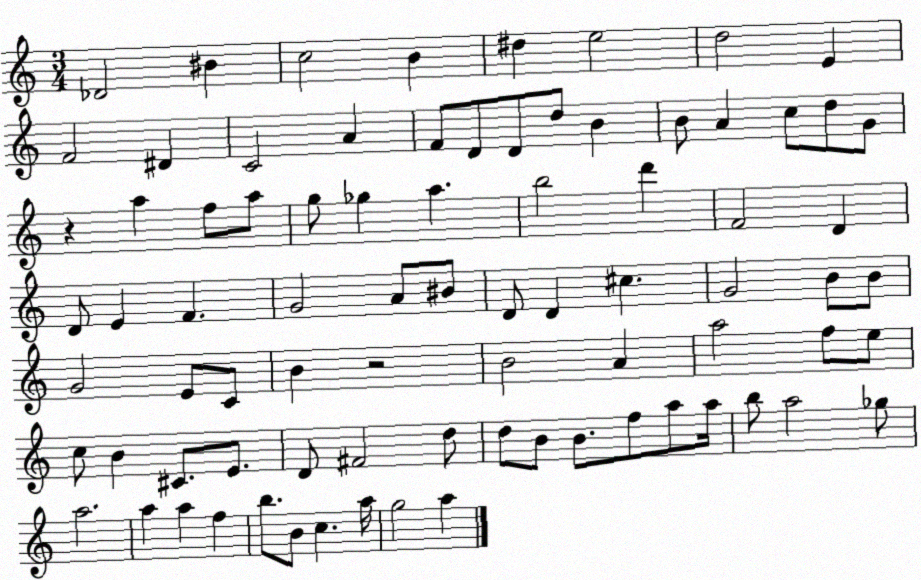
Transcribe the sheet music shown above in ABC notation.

X:1
T:
M:3/4
L:1/8
K:C
_D4 ^B2 | c4 B2 | ^d2 e4 | d4 E2 |
F4 ^D2 | C4 A2 | F D D d B2 | B A2 c d G |
z2 a2 f a | g _g2 a3 | b4 d'2 | F4 D2 |
D E2 F3 | G4 A ^B | D D2 ^c3 | G4 B B |
G4 E C | B2 z4 | B4 A2 | a4 f e |
c B2 ^C3/2 E3/2 | D ^F4 d | d B B3/2 f a a/2 | b a4 _g |
a6 | a2 a2 f2 | b3/2 B c3 a/2 | g4 a2 |]